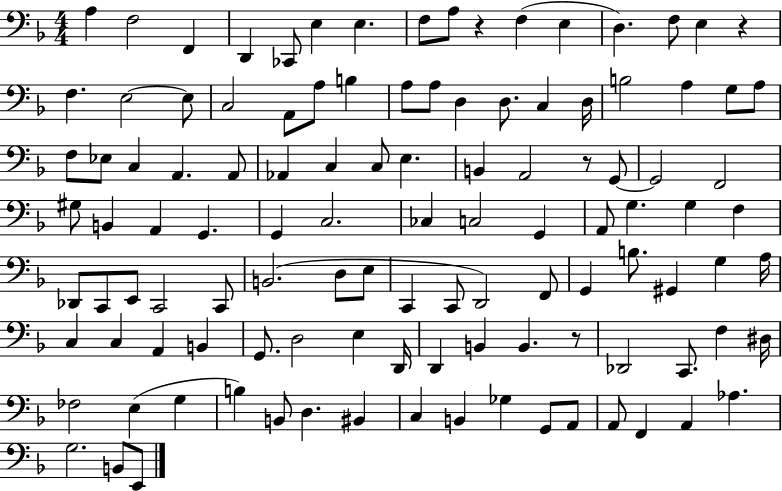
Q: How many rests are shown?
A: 4